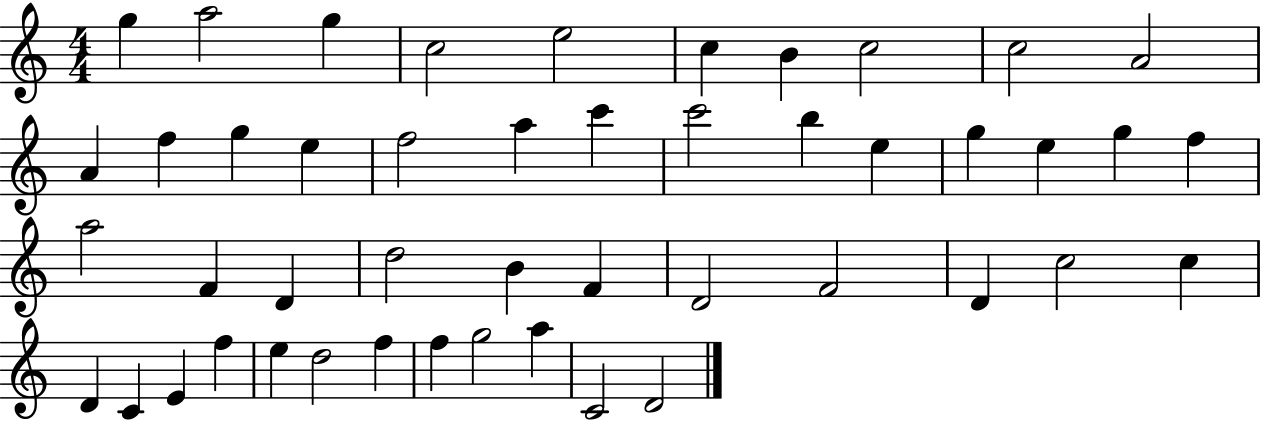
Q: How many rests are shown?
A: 0